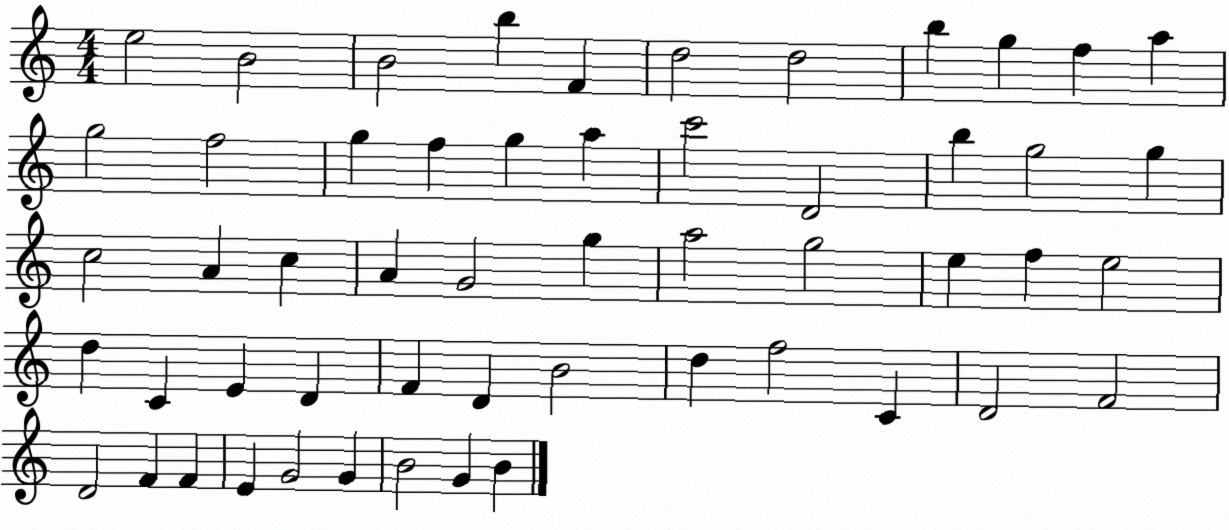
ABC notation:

X:1
T:
M:4/4
L:1/8
K:C
e4 B4 | B4 b2 F2 | d4 d4 | b2 g2 f2 a2 |
g4 f4 | g2 f2 g2 a2 | c'4 D4 | b2 g4 g2 |
c4 A2 c2 | A2 G4 g2 | a4 g4 | e2 f2 e4 |
d2 C2 E2 D2 | F2 D2 B4 | d2 f4 C2 | D4 F4 |
D4 F2 F2 | E2 G4 G2 | B4 G2 B2 |]